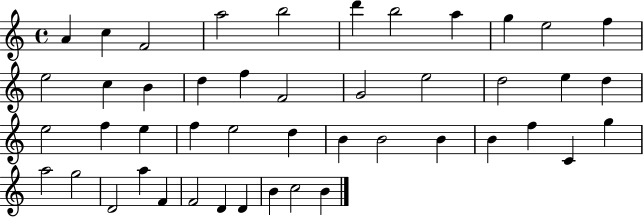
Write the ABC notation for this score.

X:1
T:
M:C
L:1/8
K:C
A2 c2 F4 | a4 b4 | d'2 b4 a2 | g2 e4 f2 |
e4 c2 B2 | d2 f2 F4 | G4 e4 | d4 e2 d2 |
e4 f2 e2 | f2 e4 d2 | B2 B4 B2 | B2 f2 C2 g2 |
a4 g4 | D4 a2 F2 | F4 D2 D2 | B2 c4 B2 |]